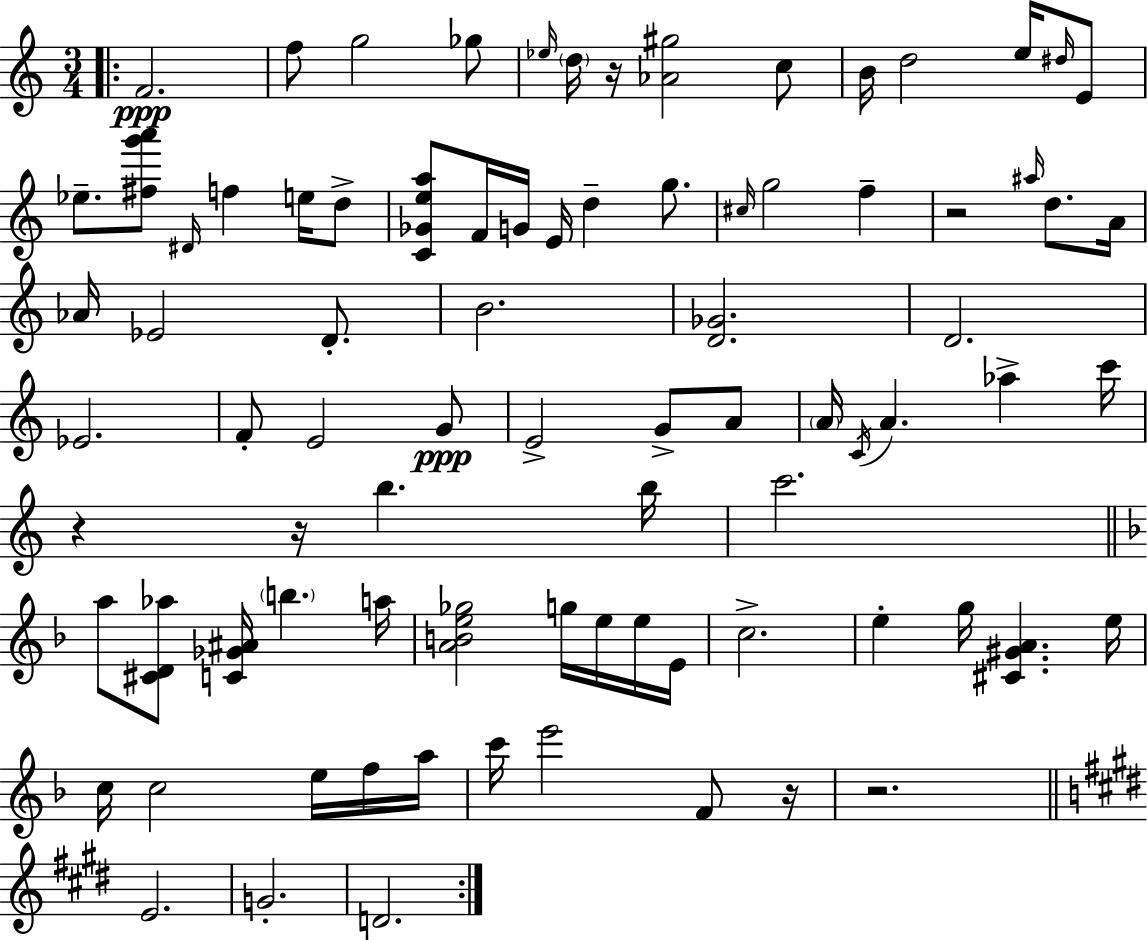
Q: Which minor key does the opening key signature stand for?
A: A minor